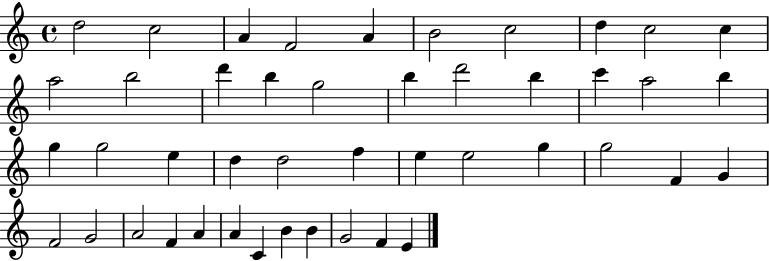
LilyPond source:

{
  \clef treble
  \time 4/4
  \defaultTimeSignature
  \key c \major
  d''2 c''2 | a'4 f'2 a'4 | b'2 c''2 | d''4 c''2 c''4 | \break a''2 b''2 | d'''4 b''4 g''2 | b''4 d'''2 b''4 | c'''4 a''2 b''4 | \break g''4 g''2 e''4 | d''4 d''2 f''4 | e''4 e''2 g''4 | g''2 f'4 g'4 | \break f'2 g'2 | a'2 f'4 a'4 | a'4 c'4 b'4 b'4 | g'2 f'4 e'4 | \break \bar "|."
}